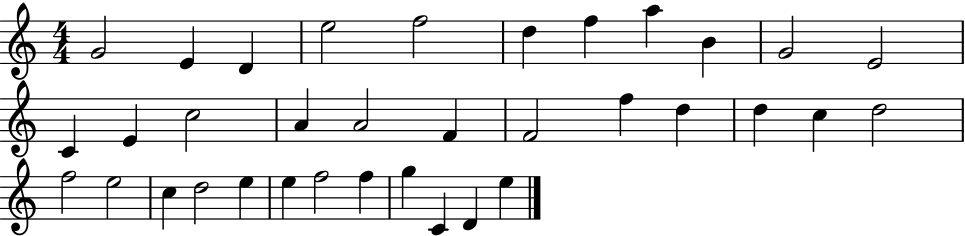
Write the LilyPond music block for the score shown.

{
  \clef treble
  \numericTimeSignature
  \time 4/4
  \key c \major
  g'2 e'4 d'4 | e''2 f''2 | d''4 f''4 a''4 b'4 | g'2 e'2 | \break c'4 e'4 c''2 | a'4 a'2 f'4 | f'2 f''4 d''4 | d''4 c''4 d''2 | \break f''2 e''2 | c''4 d''2 e''4 | e''4 f''2 f''4 | g''4 c'4 d'4 e''4 | \break \bar "|."
}